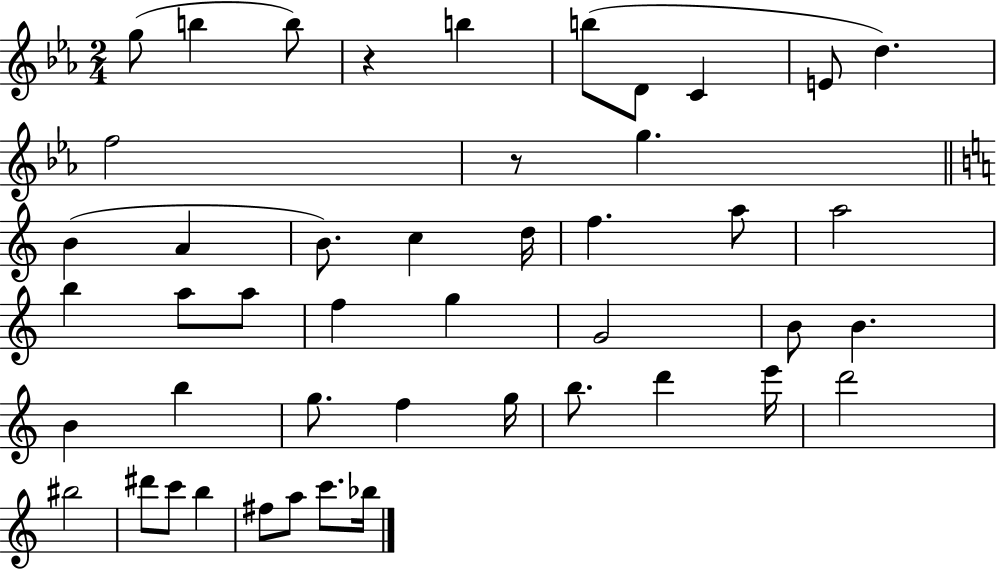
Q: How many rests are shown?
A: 2